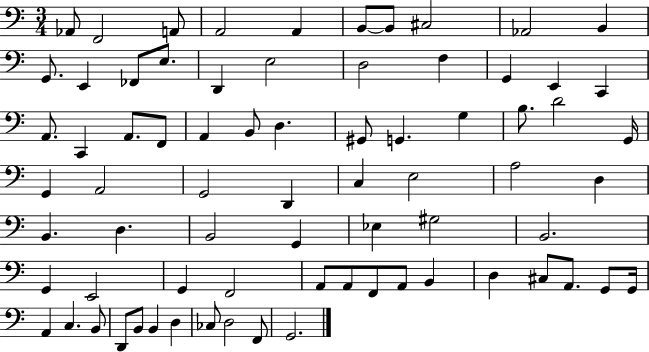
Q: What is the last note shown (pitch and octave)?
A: G2